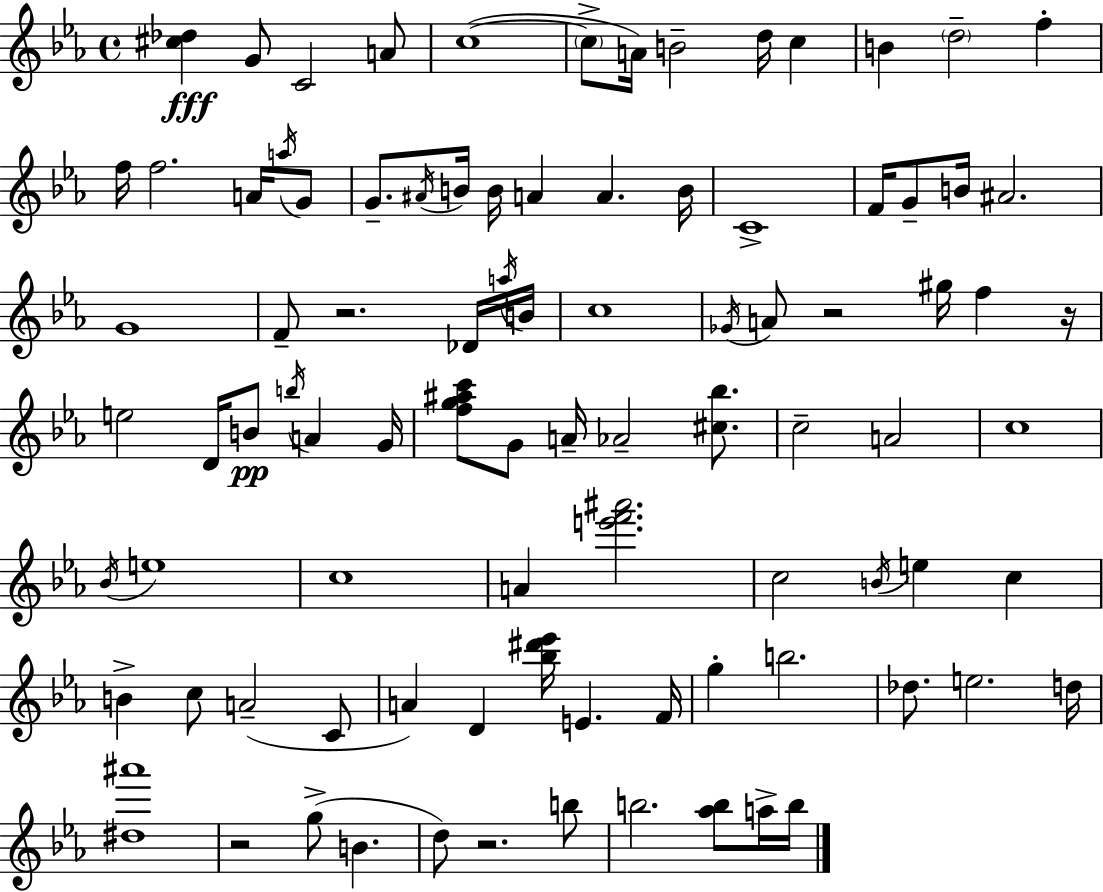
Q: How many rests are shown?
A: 5